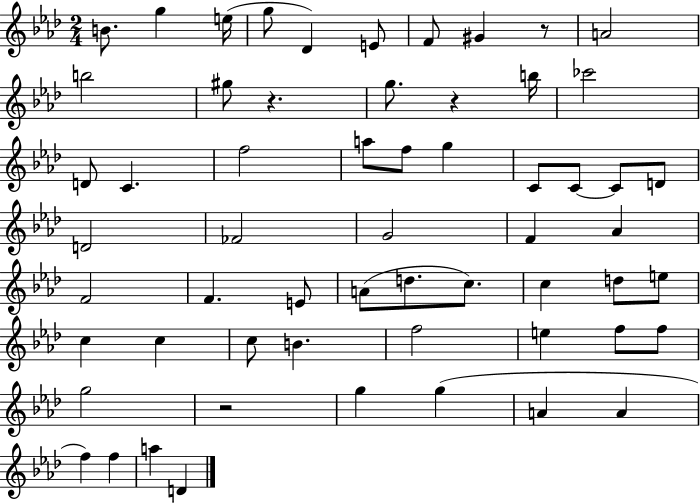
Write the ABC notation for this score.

X:1
T:
M:2/4
L:1/8
K:Ab
=B3/2 g2 (=e/2 | g D2) =E | F ^G2 z | =A4 |
=b4 | ^g z3 | g3/2 z2 =b/2 | _c'4 |
=D C3 | f4 | =a f g2 | C C- C =D |
=D4 | _F4 | G4 | F2 A2 |
F4 | F3 =E | (=A =d3/2 c3/2) | c2 =d =e |
c2 c2 | c =B3 | f4 | =e2 f f |
g4 | z4 | g2 (g2 | =A2 =A2 |
f2) f2 | =a2 =D2 |]